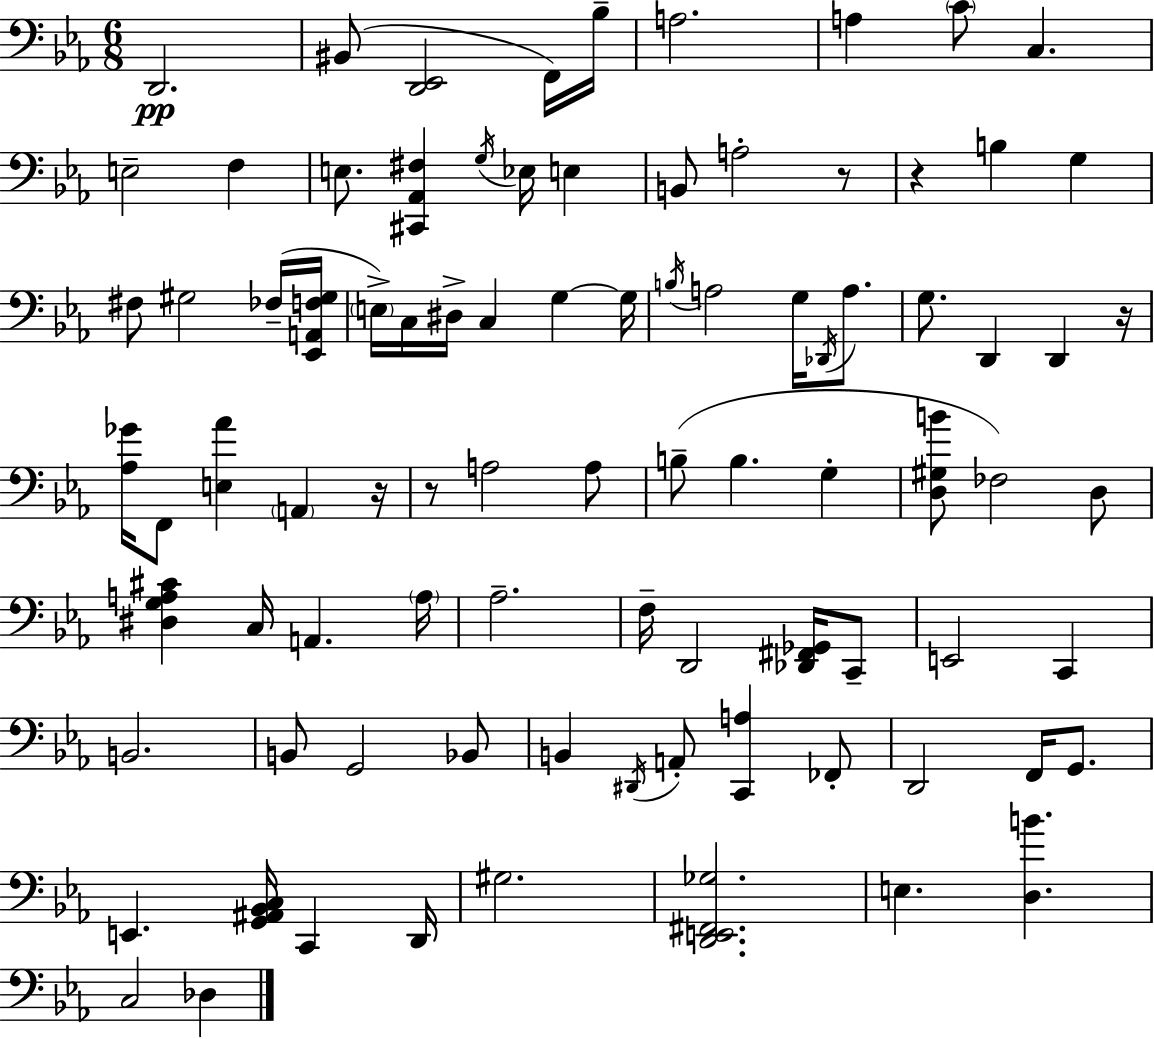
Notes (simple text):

D2/h. B#2/e [D2,Eb2]/h F2/s Bb3/s A3/h. A3/q C4/e C3/q. E3/h F3/q E3/e. [C#2,Ab2,F#3]/q {G3/s} Eb3/s E3/q B2/e A3/h R/e R/q B3/q G3/q F#3/e G#3/h Fb3/s [Eb2,A2,F3,G#3]/s E3/s C3/s D#3/s C3/q G3/q G3/s {B3/s} A3/h G3/s {Db2/s} A3/e. G3/e. D2/q D2/q R/s [Ab3,Gb4]/s F2/e [E3,Ab4]/q A2/q R/s R/e A3/h A3/e B3/e B3/q. G3/q [D3,G#3,B4]/e Fb3/h D3/e [D#3,G3,A3,C#4]/q C3/s A2/q. A3/s Ab3/h. F3/s D2/h [Db2,F#2,Gb2]/s C2/e E2/h C2/q B2/h. B2/e G2/h Bb2/e B2/q {D#2/s} A2/e [C2,A3]/q Fb2/e D2/h F2/s G2/e. E2/q. [G2,A#2,Bb2,C3]/s C2/q D2/s G#3/h. [D2,E2,F#2,Gb3]/h. E3/q. [D3,B4]/q. C3/h Db3/q